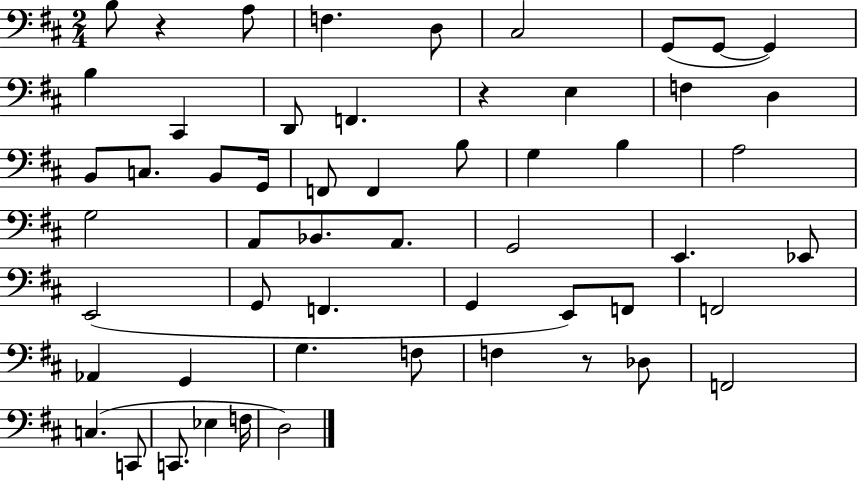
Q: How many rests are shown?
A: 3